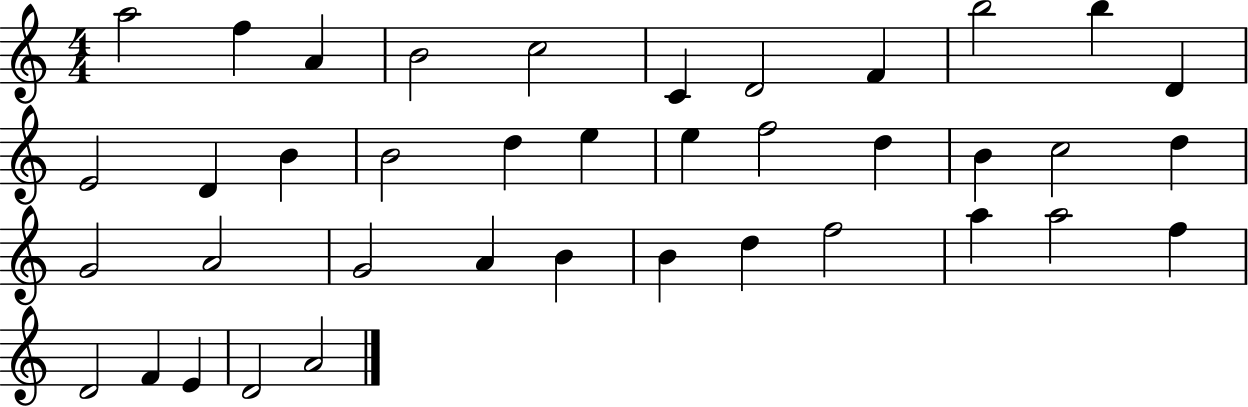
A5/h F5/q A4/q B4/h C5/h C4/q D4/h F4/q B5/h B5/q D4/q E4/h D4/q B4/q B4/h D5/q E5/q E5/q F5/h D5/q B4/q C5/h D5/q G4/h A4/h G4/h A4/q B4/q B4/q D5/q F5/h A5/q A5/h F5/q D4/h F4/q E4/q D4/h A4/h